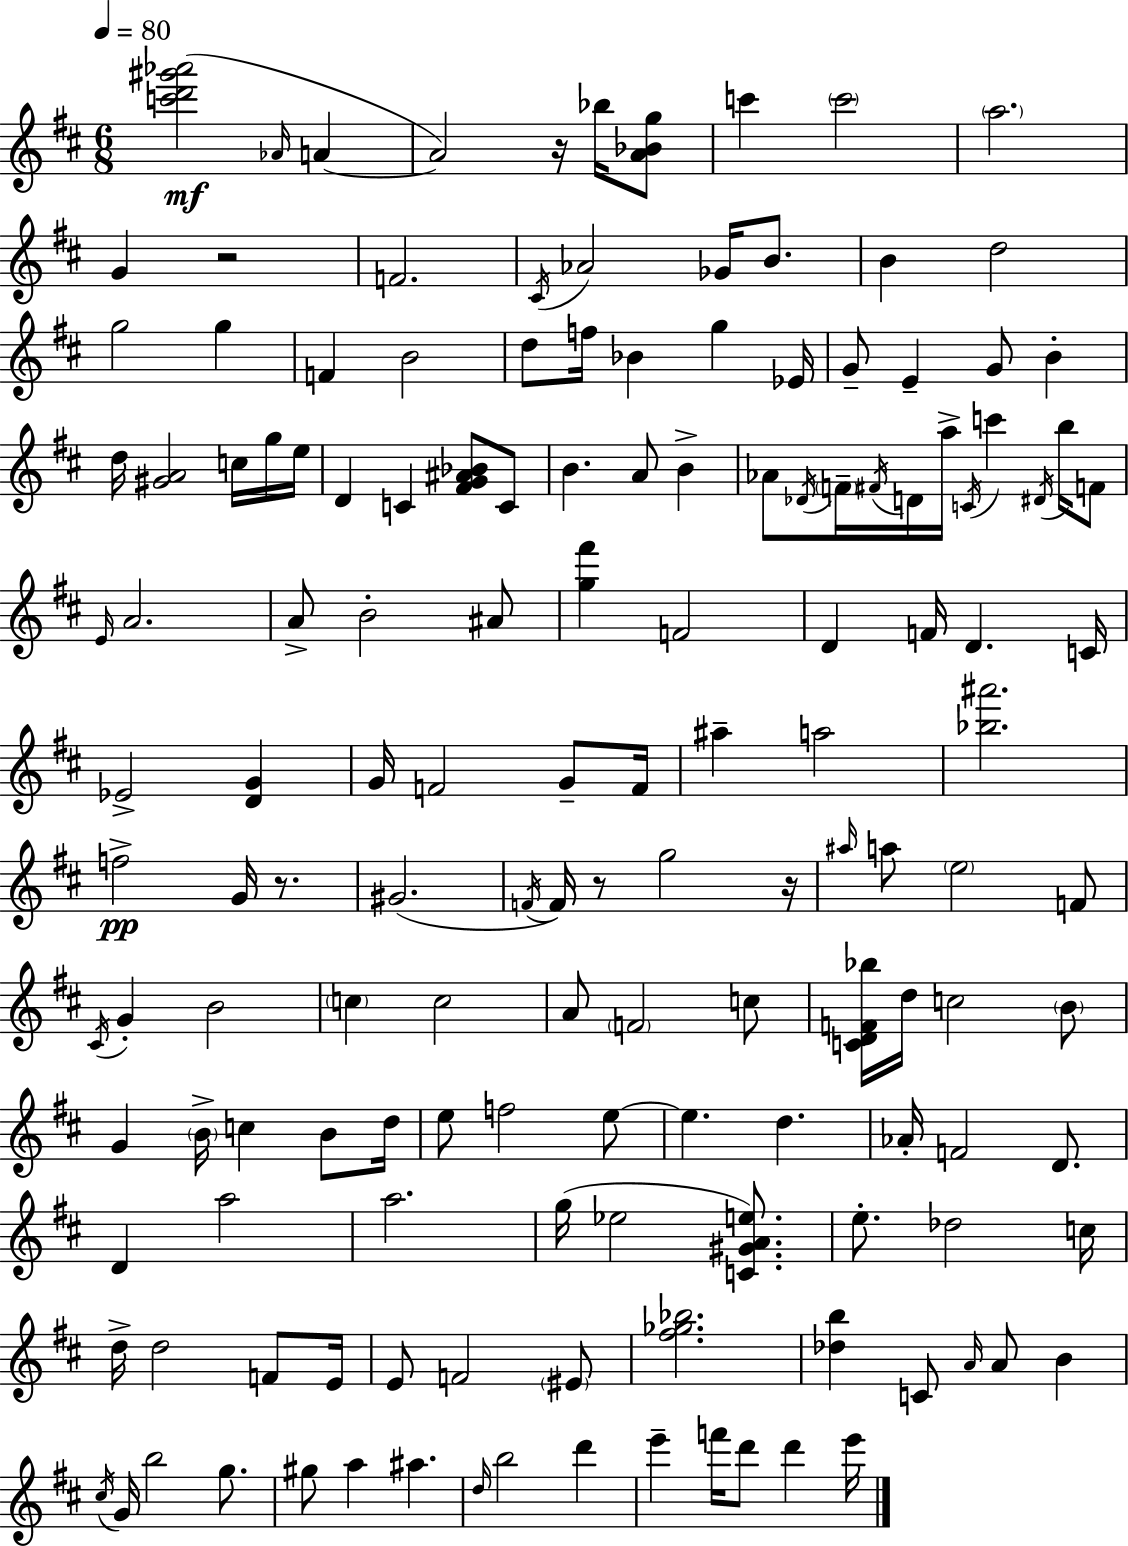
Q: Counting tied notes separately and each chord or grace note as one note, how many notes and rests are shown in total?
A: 150